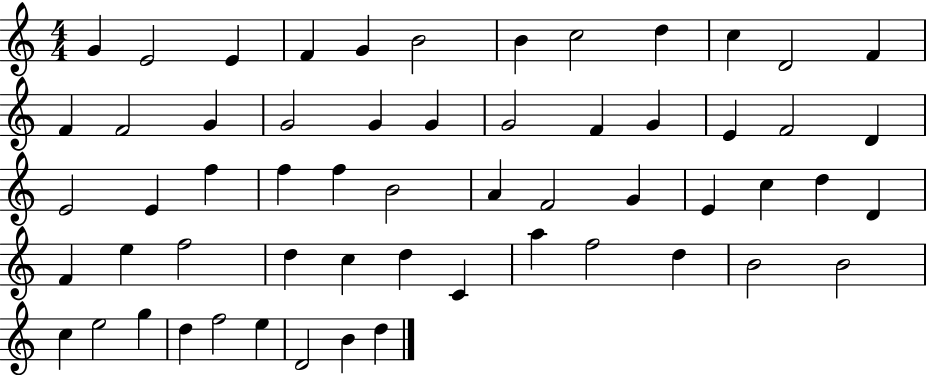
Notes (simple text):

G4/q E4/h E4/q F4/q G4/q B4/h B4/q C5/h D5/q C5/q D4/h F4/q F4/q F4/h G4/q G4/h G4/q G4/q G4/h F4/q G4/q E4/q F4/h D4/q E4/h E4/q F5/q F5/q F5/q B4/h A4/q F4/h G4/q E4/q C5/q D5/q D4/q F4/q E5/q F5/h D5/q C5/q D5/q C4/q A5/q F5/h D5/q B4/h B4/h C5/q E5/h G5/q D5/q F5/h E5/q D4/h B4/q D5/q